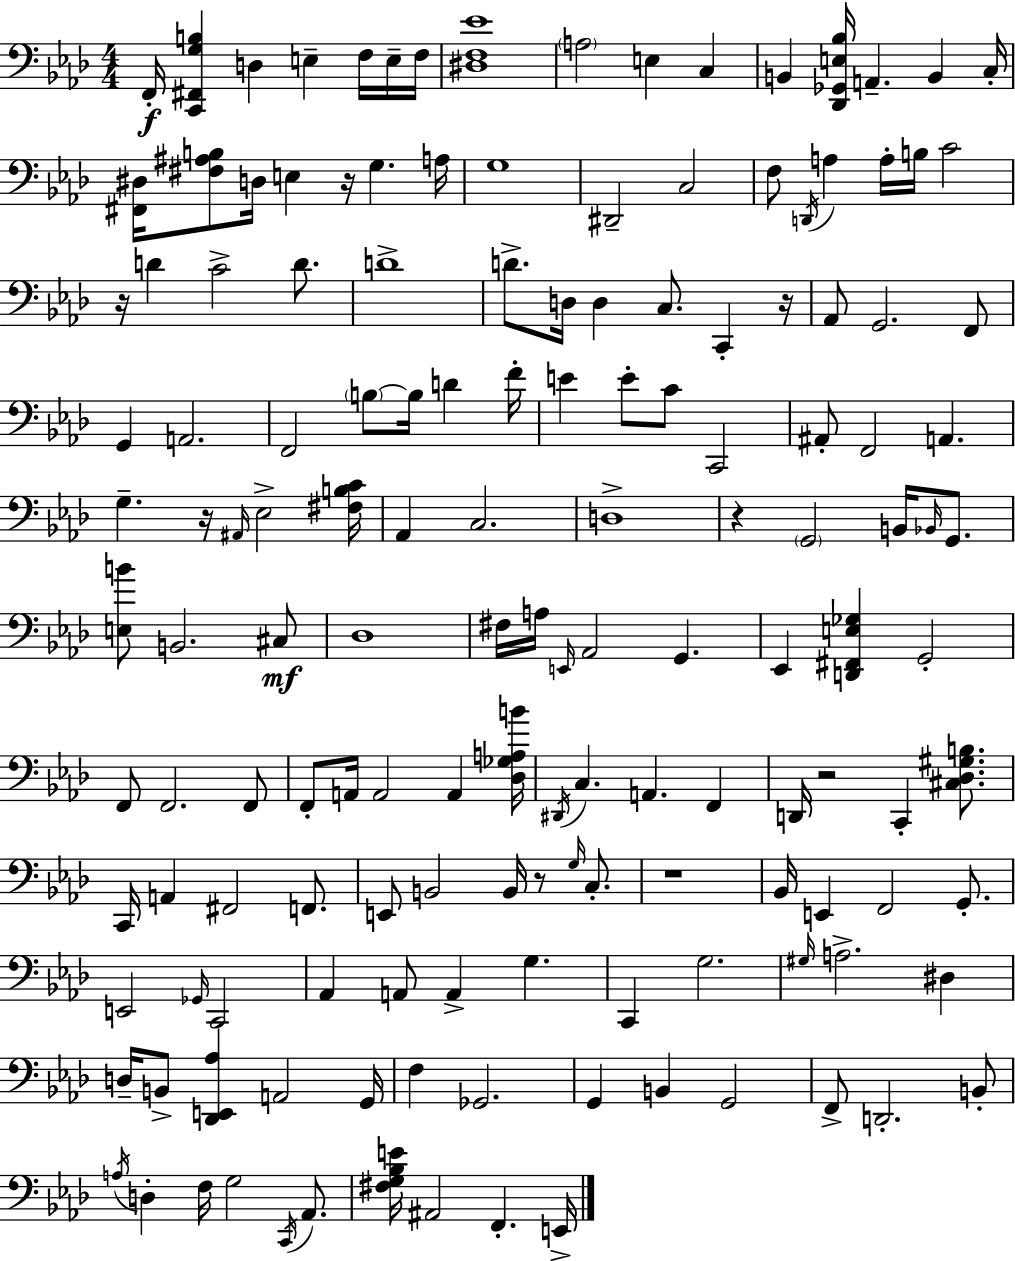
X:1
T:
M:4/4
L:1/8
K:Fm clef=bass
!f!.F,,/2 [C,,^F,,G,=B,]2 =D,2 !tenuto!=E,2 =F,/2 !tenuto!=E,/2 =F,/2 | [^D,F,E]8 | =A,4 =E,2 C,2 | =B,,2 [D,,_G,,=E,_B,]/2 !tenuto!=A,,3 =B,,2 .C,/2 |
[^F,,^D,]/2 [^F,^A,=B,] =D,/2 =E,2 z/2 G,3 =A,/2 | G,8 | !tenuto!^D,,4 C,4 | F, {/=D,,/2} =A,2 .=A,/2 =B,/2 C4 |
z/2 =D2 !accent!C4 =D3/2 | !accent!=D8 | !accent!=D3/2 =D,/2 =D,2 C,3/2 .C,,2 z/2 | A,, G,,6 F,, |
G,,2 =A,,6 | F,,4 =B,- =B,/2 =D2 .F/2 | =E2 .=E C C,,4 | .^A,, F,,4 =A,,3 |
!tenuto!G,3 z/2 {^A,,/2} !accent!E,4 [^F,=B,C]/2 | A,,2 C,6 | !accent!=D,8 | z2 G,,4 =B,,/2 {_B,,/2} G,,3/2 |
[=E,=B] =B,,6 !mf!^C, | D,8 | ^F,/2 =A,/2 {=E,,/2} _A,,4 G,,3 | E,,2 [=D,,^F,,=E,_G,]2 .=G,,4 |
F,, F,,6 F,, | .F,, =A,,/2 =A,,4 =A,,2 [D,_G,=A,=B]/2 | {/^D,,/2} C,3 =A,,3 F,,2 | =D,,/2 z4 .C,,2 [^C,_D,^G,=B,]3/2 |
C,,/2 =A,,2 ^F,,4 =F,,3/2 | =E,, =B,,4 =B,,/2 z {G,/2} .C,3/2 | z8 | B,,/2 =E,,2 F,,4 .G,,3/2 |
=E,,4 {_G,,/2} C,,4 | A,,2 =A,, !accent!=A,,2 G,3 | C,,2 G,6 | {^G,/2} !accent!=A,6 ^D,2 |
!tenuto!=D,/2 !accent!=B,, [_D,,=E,,A,]2 =A,,4 G,,/2 | F,2 _G,,6 | G,,2 =B,,2 G,,4 | !accent!F,, .=D,,6 .=B,, |
{/=A,/2} .=D,2 F,/2 G,4 {/C,,/2} _A,,3/2 | [^F,G,B,=E]/2 ^A,,4 .=F,,3 !accent!=E,,/2 |]